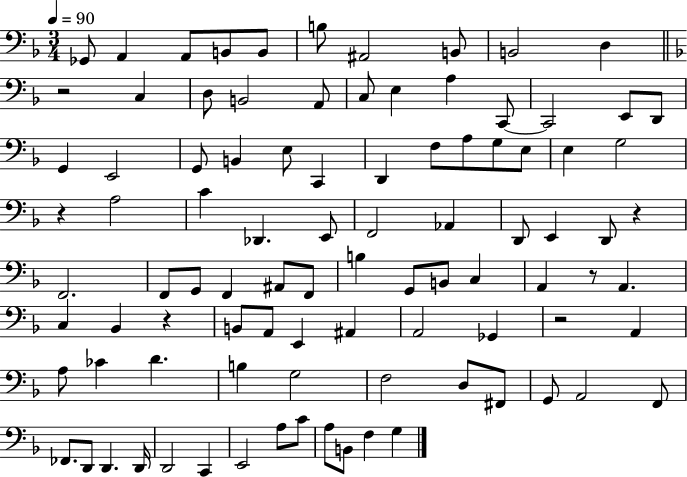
{
  \clef bass
  \numericTimeSignature
  \time 3/4
  \key f \major
  \tempo 4 = 90
  ges,8 a,4 a,8 b,8 b,8 | b8 ais,2 b,8 | b,2 d4 | \bar "||" \break \key f \major r2 c4 | d8 b,2 a,8 | c8 e4 a4 c,8~ | c,2 e,8 d,8 | \break g,4 e,2 | g,8 b,4 e8 c,4 | d,4 f8 a8 g8 e8 | e4 g2 | \break r4 a2 | c'4 des,4. e,8 | f,2 aes,4 | d,8 e,4 d,8 r4 | \break f,2. | f,8 g,8 f,4 ais,8 f,8 | b4 g,8 b,8 c4 | a,4 r8 a,4. | \break c4 bes,4 r4 | b,8 a,8 e,4 ais,4 | a,2 ges,4 | r2 a,4 | \break a8 ces'4 d'4. | b4 g2 | f2 d8 fis,8 | g,8 a,2 f,8 | \break fes,8. d,8 d,4. d,16 | d,2 c,4 | e,2 a8 c'8 | a8 b,8 f4 g4 | \break \bar "|."
}